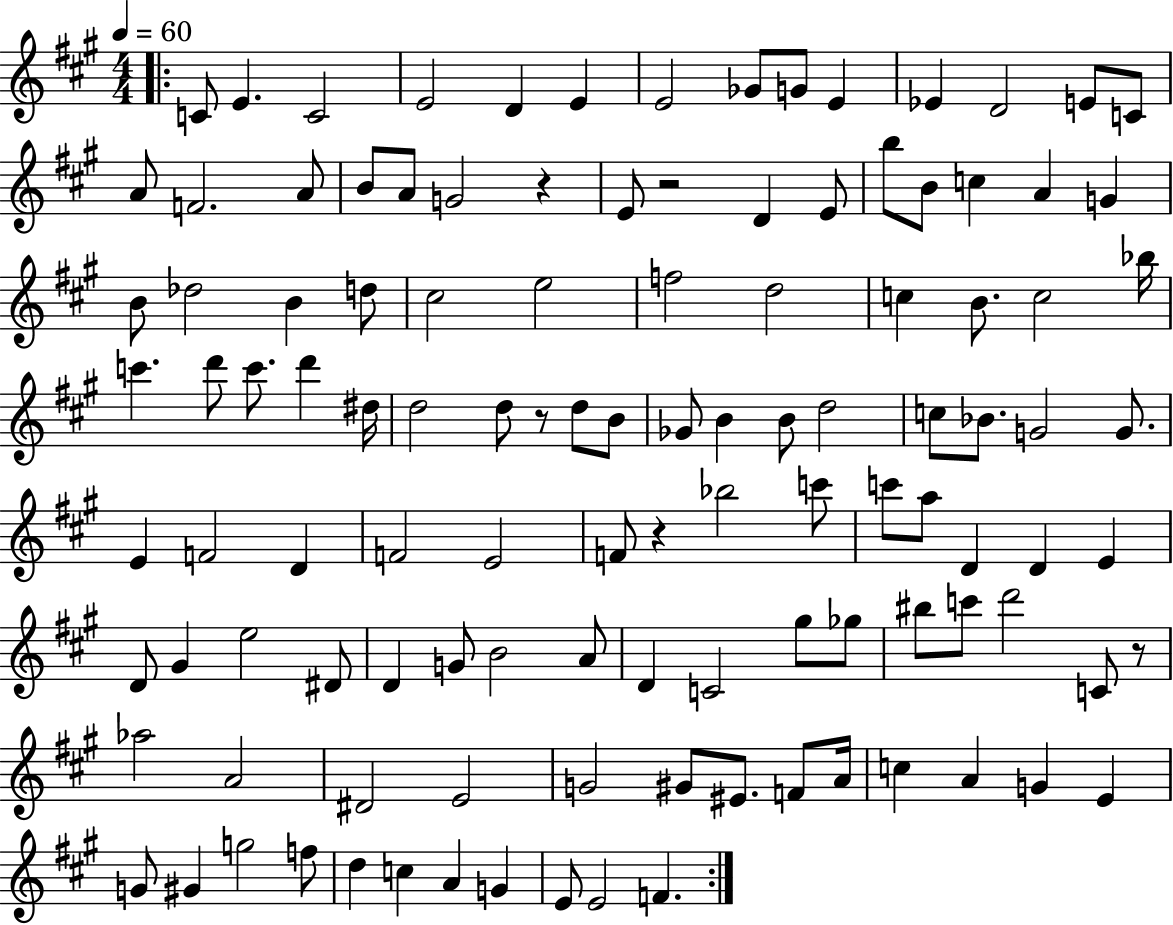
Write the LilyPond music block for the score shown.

{
  \clef treble
  \numericTimeSignature
  \time 4/4
  \key a \major
  \tempo 4 = 60
  \repeat volta 2 { \bar ".|:" c'8 e'4. c'2 | e'2 d'4 e'4 | e'2 ges'8 g'8 e'4 | ees'4 d'2 e'8 c'8 | \break a'8 f'2. a'8 | b'8 a'8 g'2 r4 | e'8 r2 d'4 e'8 | b''8 b'8 c''4 a'4 g'4 | \break b'8 des''2 b'4 d''8 | cis''2 e''2 | f''2 d''2 | c''4 b'8. c''2 bes''16 | \break c'''4. d'''8 c'''8. d'''4 dis''16 | d''2 d''8 r8 d''8 b'8 | ges'8 b'4 b'8 d''2 | c''8 bes'8. g'2 g'8. | \break e'4 f'2 d'4 | f'2 e'2 | f'8 r4 bes''2 c'''8 | c'''8 a''8 d'4 d'4 e'4 | \break d'8 gis'4 e''2 dis'8 | d'4 g'8 b'2 a'8 | d'4 c'2 gis''8 ges''8 | bis''8 c'''8 d'''2 c'8 r8 | \break aes''2 a'2 | dis'2 e'2 | g'2 gis'8 eis'8. f'8 a'16 | c''4 a'4 g'4 e'4 | \break g'8 gis'4 g''2 f''8 | d''4 c''4 a'4 g'4 | e'8 e'2 f'4. | }
}